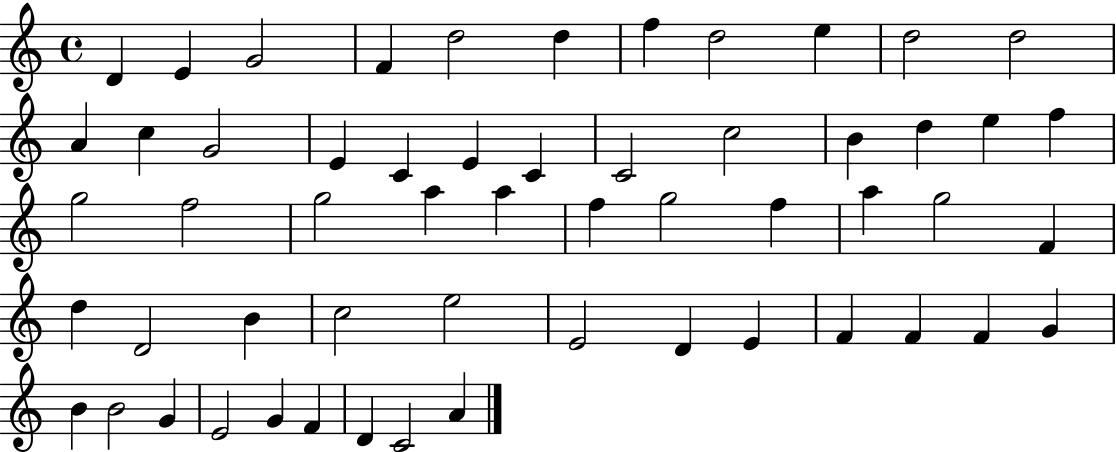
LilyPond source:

{
  \clef treble
  \time 4/4
  \defaultTimeSignature
  \key c \major
  d'4 e'4 g'2 | f'4 d''2 d''4 | f''4 d''2 e''4 | d''2 d''2 | \break a'4 c''4 g'2 | e'4 c'4 e'4 c'4 | c'2 c''2 | b'4 d''4 e''4 f''4 | \break g''2 f''2 | g''2 a''4 a''4 | f''4 g''2 f''4 | a''4 g''2 f'4 | \break d''4 d'2 b'4 | c''2 e''2 | e'2 d'4 e'4 | f'4 f'4 f'4 g'4 | \break b'4 b'2 g'4 | e'2 g'4 f'4 | d'4 c'2 a'4 | \bar "|."
}